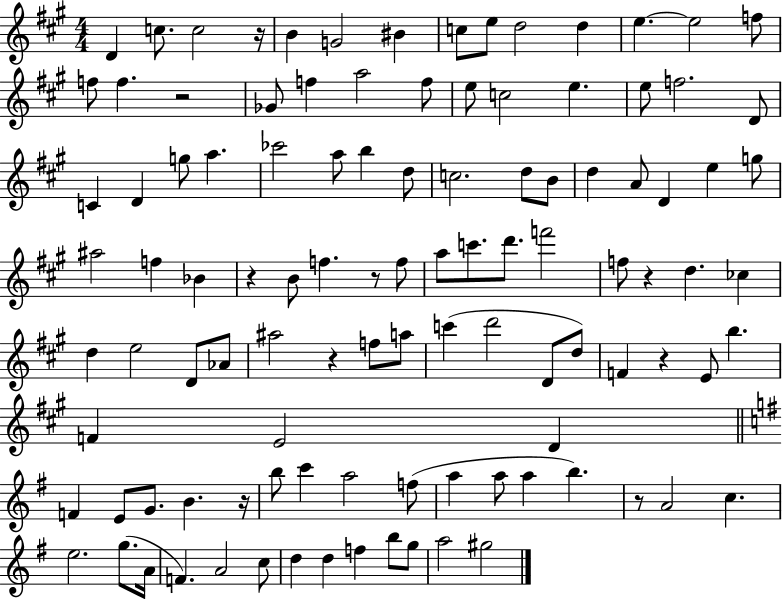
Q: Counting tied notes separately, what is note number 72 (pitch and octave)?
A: F4